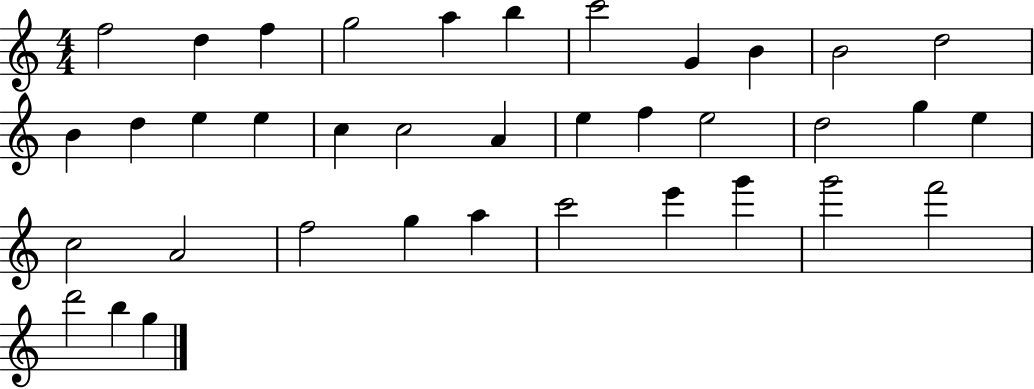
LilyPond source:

{
  \clef treble
  \numericTimeSignature
  \time 4/4
  \key c \major
  f''2 d''4 f''4 | g''2 a''4 b''4 | c'''2 g'4 b'4 | b'2 d''2 | \break b'4 d''4 e''4 e''4 | c''4 c''2 a'4 | e''4 f''4 e''2 | d''2 g''4 e''4 | \break c''2 a'2 | f''2 g''4 a''4 | c'''2 e'''4 g'''4 | g'''2 f'''2 | \break d'''2 b''4 g''4 | \bar "|."
}